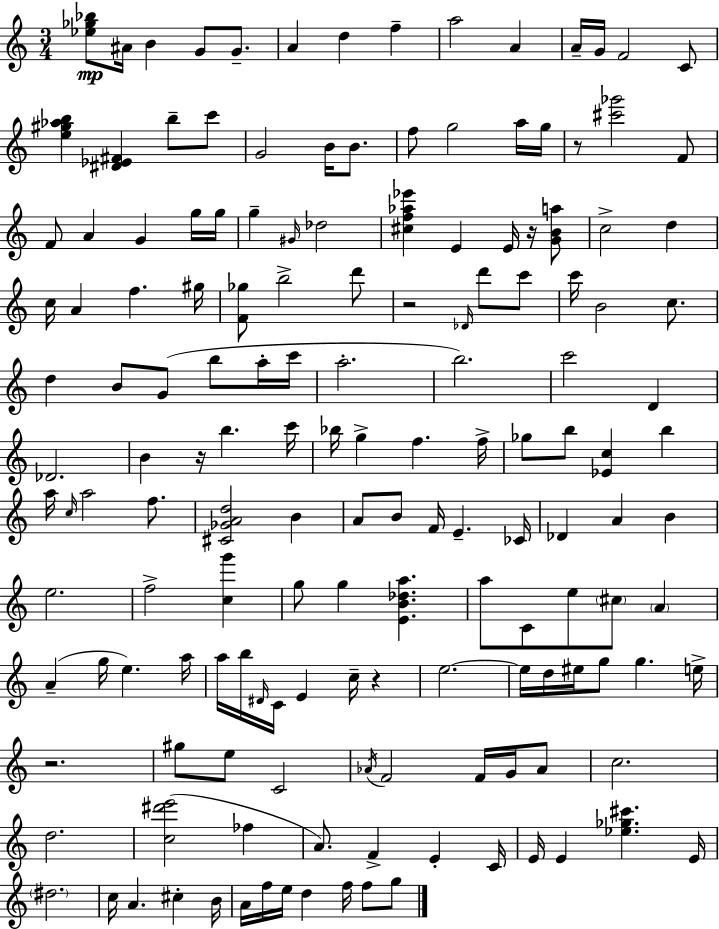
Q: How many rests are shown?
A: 6